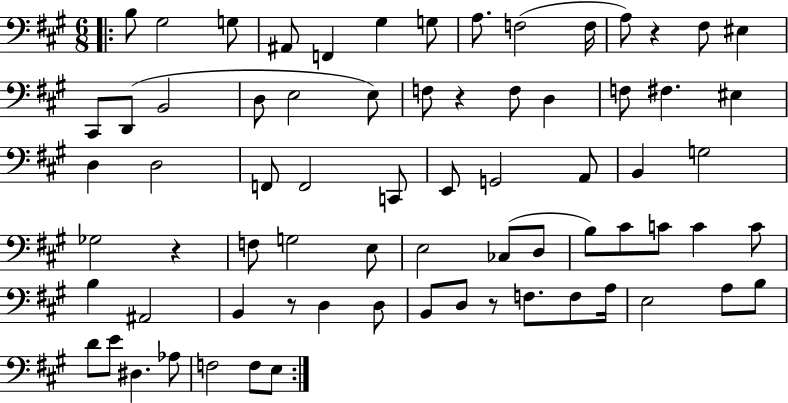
B3/e G#3/h G3/e A#2/e F2/q G#3/q G3/e A3/e. F3/h F3/s A3/e R/q F#3/e E#3/q C#2/e D2/e B2/h D3/e E3/h E3/e F3/e R/q F3/e D3/q F3/e F#3/q. E#3/q D3/q D3/h F2/e F2/h C2/e E2/e G2/h A2/e B2/q G3/h Gb3/h R/q F3/e G3/h E3/e E3/h Cb3/e D3/e B3/e C#4/e C4/e C4/q C4/e B3/q A#2/h B2/q R/e D3/q D3/e B2/e D3/e R/e F3/e. F3/e A3/s E3/h A3/e B3/e D4/e E4/e D#3/q. Ab3/e F3/h F3/e E3/e